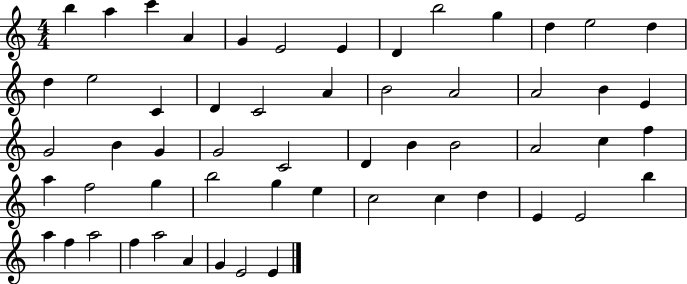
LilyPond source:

{
  \clef treble
  \numericTimeSignature
  \time 4/4
  \key c \major
  b''4 a''4 c'''4 a'4 | g'4 e'2 e'4 | d'4 b''2 g''4 | d''4 e''2 d''4 | \break d''4 e''2 c'4 | d'4 c'2 a'4 | b'2 a'2 | a'2 b'4 e'4 | \break g'2 b'4 g'4 | g'2 c'2 | d'4 b'4 b'2 | a'2 c''4 f''4 | \break a''4 f''2 g''4 | b''2 g''4 e''4 | c''2 c''4 d''4 | e'4 e'2 b''4 | \break a''4 f''4 a''2 | f''4 a''2 a'4 | g'4 e'2 e'4 | \bar "|."
}